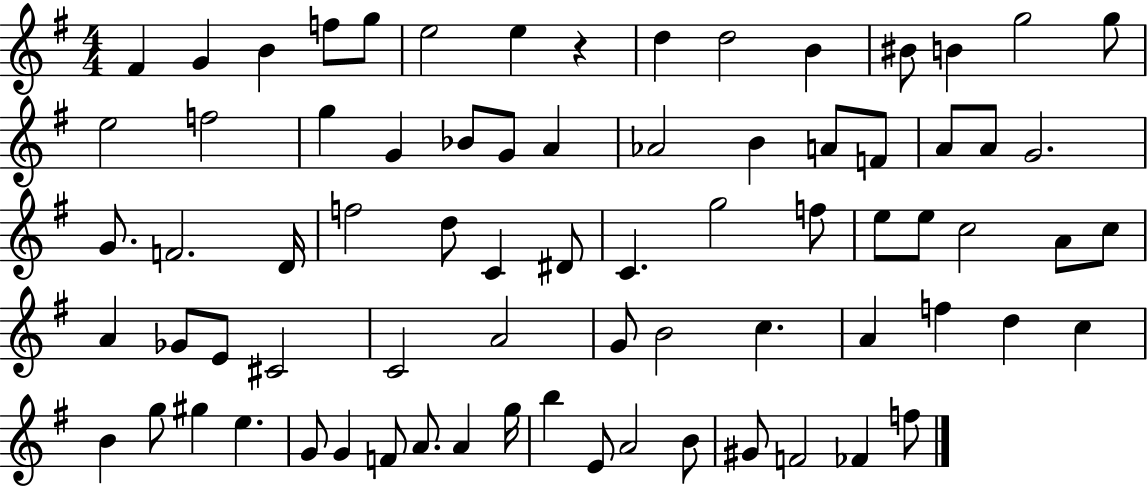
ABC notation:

X:1
T:
M:4/4
L:1/8
K:G
F2 G2 B2 =f g | e4 e2 z2 | d2 d4 B2 | ^B =B2 g4 g |
e4 =f4 | g2 G2 _B G A2 | _A4 B2 =A =F | A A G6 |
G3/2 =F6 D/2 | =f4 d C2 ^D | C3 g4 =f | e e c4 A c |
A2 _G E ^C4 | C4 A4 | G B4 c3 | A2 =f2 d2 c2 |
B2 g ^g2 e3 | G G2 =F A3/2 A2 g/2 | b2 E A4 B | ^G =F4 _F2 =f |]